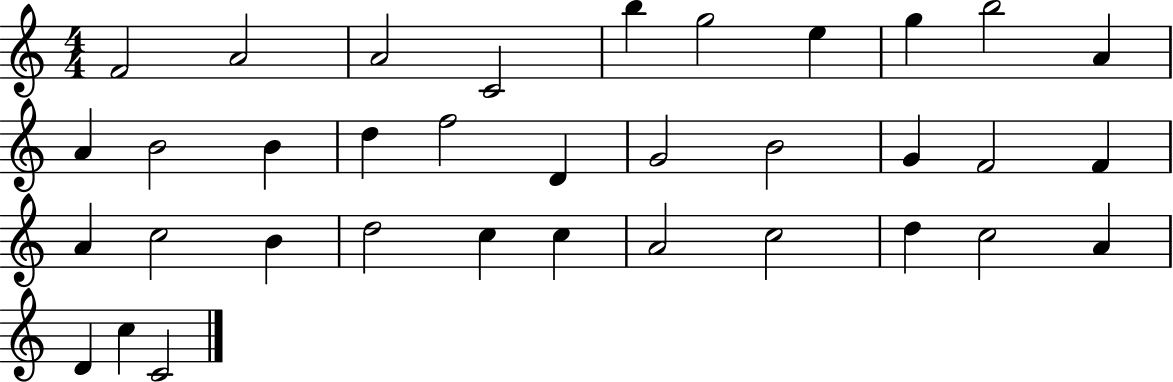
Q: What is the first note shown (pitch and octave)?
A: F4